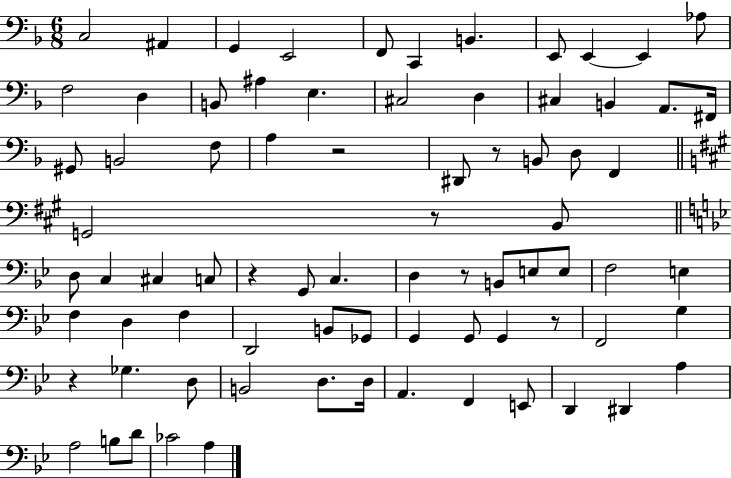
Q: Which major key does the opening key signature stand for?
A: F major